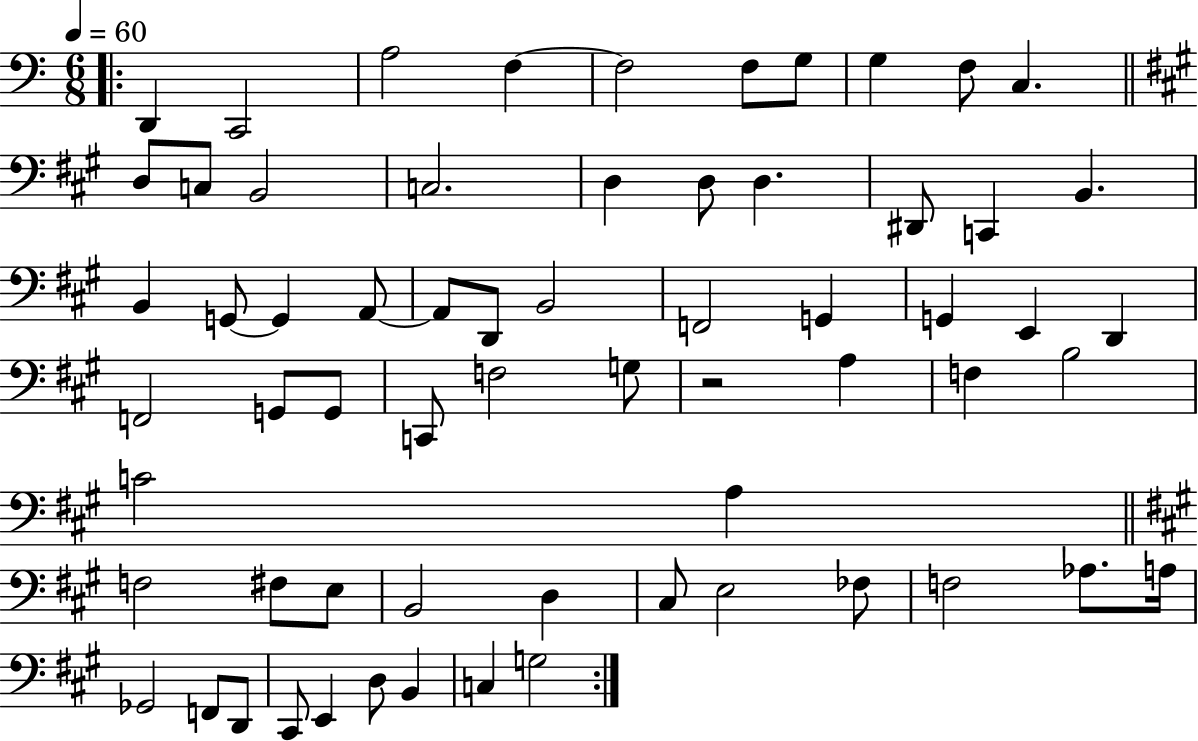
X:1
T:
M:6/8
L:1/8
Q:1/4=60
K:C clef=bass
|: D,,2 C,,4 | A,4 F,2- | F,4 F, G, | G,2 F, C,3 ||
K:A clef=bass
D, =C, B,,4 | =C,6 | D,2 D, D,3 | ^D,, =C,,2 B,,3 |
B,,2 =G,,- =G,,2 A,,- | A,, D,, B,,4 | =F,,4 =G,,2 | =G,,2 E,,2 D,,2 |
=F,,4 =G,, =G,, | =C,, =F,4 =G, | z4 A,2 | =F,2 B,4 |
=C4 A,2 ||
K:A clef=bass
=F,4 ^F, E, | B,,4 D,2 | C, E,4 _F, | =F,4 _A,3/2 =A,/2 |
_G,,4 =F,, D,, | C,, E,,2 D, B,,2 | =C,2 =G,4 :|